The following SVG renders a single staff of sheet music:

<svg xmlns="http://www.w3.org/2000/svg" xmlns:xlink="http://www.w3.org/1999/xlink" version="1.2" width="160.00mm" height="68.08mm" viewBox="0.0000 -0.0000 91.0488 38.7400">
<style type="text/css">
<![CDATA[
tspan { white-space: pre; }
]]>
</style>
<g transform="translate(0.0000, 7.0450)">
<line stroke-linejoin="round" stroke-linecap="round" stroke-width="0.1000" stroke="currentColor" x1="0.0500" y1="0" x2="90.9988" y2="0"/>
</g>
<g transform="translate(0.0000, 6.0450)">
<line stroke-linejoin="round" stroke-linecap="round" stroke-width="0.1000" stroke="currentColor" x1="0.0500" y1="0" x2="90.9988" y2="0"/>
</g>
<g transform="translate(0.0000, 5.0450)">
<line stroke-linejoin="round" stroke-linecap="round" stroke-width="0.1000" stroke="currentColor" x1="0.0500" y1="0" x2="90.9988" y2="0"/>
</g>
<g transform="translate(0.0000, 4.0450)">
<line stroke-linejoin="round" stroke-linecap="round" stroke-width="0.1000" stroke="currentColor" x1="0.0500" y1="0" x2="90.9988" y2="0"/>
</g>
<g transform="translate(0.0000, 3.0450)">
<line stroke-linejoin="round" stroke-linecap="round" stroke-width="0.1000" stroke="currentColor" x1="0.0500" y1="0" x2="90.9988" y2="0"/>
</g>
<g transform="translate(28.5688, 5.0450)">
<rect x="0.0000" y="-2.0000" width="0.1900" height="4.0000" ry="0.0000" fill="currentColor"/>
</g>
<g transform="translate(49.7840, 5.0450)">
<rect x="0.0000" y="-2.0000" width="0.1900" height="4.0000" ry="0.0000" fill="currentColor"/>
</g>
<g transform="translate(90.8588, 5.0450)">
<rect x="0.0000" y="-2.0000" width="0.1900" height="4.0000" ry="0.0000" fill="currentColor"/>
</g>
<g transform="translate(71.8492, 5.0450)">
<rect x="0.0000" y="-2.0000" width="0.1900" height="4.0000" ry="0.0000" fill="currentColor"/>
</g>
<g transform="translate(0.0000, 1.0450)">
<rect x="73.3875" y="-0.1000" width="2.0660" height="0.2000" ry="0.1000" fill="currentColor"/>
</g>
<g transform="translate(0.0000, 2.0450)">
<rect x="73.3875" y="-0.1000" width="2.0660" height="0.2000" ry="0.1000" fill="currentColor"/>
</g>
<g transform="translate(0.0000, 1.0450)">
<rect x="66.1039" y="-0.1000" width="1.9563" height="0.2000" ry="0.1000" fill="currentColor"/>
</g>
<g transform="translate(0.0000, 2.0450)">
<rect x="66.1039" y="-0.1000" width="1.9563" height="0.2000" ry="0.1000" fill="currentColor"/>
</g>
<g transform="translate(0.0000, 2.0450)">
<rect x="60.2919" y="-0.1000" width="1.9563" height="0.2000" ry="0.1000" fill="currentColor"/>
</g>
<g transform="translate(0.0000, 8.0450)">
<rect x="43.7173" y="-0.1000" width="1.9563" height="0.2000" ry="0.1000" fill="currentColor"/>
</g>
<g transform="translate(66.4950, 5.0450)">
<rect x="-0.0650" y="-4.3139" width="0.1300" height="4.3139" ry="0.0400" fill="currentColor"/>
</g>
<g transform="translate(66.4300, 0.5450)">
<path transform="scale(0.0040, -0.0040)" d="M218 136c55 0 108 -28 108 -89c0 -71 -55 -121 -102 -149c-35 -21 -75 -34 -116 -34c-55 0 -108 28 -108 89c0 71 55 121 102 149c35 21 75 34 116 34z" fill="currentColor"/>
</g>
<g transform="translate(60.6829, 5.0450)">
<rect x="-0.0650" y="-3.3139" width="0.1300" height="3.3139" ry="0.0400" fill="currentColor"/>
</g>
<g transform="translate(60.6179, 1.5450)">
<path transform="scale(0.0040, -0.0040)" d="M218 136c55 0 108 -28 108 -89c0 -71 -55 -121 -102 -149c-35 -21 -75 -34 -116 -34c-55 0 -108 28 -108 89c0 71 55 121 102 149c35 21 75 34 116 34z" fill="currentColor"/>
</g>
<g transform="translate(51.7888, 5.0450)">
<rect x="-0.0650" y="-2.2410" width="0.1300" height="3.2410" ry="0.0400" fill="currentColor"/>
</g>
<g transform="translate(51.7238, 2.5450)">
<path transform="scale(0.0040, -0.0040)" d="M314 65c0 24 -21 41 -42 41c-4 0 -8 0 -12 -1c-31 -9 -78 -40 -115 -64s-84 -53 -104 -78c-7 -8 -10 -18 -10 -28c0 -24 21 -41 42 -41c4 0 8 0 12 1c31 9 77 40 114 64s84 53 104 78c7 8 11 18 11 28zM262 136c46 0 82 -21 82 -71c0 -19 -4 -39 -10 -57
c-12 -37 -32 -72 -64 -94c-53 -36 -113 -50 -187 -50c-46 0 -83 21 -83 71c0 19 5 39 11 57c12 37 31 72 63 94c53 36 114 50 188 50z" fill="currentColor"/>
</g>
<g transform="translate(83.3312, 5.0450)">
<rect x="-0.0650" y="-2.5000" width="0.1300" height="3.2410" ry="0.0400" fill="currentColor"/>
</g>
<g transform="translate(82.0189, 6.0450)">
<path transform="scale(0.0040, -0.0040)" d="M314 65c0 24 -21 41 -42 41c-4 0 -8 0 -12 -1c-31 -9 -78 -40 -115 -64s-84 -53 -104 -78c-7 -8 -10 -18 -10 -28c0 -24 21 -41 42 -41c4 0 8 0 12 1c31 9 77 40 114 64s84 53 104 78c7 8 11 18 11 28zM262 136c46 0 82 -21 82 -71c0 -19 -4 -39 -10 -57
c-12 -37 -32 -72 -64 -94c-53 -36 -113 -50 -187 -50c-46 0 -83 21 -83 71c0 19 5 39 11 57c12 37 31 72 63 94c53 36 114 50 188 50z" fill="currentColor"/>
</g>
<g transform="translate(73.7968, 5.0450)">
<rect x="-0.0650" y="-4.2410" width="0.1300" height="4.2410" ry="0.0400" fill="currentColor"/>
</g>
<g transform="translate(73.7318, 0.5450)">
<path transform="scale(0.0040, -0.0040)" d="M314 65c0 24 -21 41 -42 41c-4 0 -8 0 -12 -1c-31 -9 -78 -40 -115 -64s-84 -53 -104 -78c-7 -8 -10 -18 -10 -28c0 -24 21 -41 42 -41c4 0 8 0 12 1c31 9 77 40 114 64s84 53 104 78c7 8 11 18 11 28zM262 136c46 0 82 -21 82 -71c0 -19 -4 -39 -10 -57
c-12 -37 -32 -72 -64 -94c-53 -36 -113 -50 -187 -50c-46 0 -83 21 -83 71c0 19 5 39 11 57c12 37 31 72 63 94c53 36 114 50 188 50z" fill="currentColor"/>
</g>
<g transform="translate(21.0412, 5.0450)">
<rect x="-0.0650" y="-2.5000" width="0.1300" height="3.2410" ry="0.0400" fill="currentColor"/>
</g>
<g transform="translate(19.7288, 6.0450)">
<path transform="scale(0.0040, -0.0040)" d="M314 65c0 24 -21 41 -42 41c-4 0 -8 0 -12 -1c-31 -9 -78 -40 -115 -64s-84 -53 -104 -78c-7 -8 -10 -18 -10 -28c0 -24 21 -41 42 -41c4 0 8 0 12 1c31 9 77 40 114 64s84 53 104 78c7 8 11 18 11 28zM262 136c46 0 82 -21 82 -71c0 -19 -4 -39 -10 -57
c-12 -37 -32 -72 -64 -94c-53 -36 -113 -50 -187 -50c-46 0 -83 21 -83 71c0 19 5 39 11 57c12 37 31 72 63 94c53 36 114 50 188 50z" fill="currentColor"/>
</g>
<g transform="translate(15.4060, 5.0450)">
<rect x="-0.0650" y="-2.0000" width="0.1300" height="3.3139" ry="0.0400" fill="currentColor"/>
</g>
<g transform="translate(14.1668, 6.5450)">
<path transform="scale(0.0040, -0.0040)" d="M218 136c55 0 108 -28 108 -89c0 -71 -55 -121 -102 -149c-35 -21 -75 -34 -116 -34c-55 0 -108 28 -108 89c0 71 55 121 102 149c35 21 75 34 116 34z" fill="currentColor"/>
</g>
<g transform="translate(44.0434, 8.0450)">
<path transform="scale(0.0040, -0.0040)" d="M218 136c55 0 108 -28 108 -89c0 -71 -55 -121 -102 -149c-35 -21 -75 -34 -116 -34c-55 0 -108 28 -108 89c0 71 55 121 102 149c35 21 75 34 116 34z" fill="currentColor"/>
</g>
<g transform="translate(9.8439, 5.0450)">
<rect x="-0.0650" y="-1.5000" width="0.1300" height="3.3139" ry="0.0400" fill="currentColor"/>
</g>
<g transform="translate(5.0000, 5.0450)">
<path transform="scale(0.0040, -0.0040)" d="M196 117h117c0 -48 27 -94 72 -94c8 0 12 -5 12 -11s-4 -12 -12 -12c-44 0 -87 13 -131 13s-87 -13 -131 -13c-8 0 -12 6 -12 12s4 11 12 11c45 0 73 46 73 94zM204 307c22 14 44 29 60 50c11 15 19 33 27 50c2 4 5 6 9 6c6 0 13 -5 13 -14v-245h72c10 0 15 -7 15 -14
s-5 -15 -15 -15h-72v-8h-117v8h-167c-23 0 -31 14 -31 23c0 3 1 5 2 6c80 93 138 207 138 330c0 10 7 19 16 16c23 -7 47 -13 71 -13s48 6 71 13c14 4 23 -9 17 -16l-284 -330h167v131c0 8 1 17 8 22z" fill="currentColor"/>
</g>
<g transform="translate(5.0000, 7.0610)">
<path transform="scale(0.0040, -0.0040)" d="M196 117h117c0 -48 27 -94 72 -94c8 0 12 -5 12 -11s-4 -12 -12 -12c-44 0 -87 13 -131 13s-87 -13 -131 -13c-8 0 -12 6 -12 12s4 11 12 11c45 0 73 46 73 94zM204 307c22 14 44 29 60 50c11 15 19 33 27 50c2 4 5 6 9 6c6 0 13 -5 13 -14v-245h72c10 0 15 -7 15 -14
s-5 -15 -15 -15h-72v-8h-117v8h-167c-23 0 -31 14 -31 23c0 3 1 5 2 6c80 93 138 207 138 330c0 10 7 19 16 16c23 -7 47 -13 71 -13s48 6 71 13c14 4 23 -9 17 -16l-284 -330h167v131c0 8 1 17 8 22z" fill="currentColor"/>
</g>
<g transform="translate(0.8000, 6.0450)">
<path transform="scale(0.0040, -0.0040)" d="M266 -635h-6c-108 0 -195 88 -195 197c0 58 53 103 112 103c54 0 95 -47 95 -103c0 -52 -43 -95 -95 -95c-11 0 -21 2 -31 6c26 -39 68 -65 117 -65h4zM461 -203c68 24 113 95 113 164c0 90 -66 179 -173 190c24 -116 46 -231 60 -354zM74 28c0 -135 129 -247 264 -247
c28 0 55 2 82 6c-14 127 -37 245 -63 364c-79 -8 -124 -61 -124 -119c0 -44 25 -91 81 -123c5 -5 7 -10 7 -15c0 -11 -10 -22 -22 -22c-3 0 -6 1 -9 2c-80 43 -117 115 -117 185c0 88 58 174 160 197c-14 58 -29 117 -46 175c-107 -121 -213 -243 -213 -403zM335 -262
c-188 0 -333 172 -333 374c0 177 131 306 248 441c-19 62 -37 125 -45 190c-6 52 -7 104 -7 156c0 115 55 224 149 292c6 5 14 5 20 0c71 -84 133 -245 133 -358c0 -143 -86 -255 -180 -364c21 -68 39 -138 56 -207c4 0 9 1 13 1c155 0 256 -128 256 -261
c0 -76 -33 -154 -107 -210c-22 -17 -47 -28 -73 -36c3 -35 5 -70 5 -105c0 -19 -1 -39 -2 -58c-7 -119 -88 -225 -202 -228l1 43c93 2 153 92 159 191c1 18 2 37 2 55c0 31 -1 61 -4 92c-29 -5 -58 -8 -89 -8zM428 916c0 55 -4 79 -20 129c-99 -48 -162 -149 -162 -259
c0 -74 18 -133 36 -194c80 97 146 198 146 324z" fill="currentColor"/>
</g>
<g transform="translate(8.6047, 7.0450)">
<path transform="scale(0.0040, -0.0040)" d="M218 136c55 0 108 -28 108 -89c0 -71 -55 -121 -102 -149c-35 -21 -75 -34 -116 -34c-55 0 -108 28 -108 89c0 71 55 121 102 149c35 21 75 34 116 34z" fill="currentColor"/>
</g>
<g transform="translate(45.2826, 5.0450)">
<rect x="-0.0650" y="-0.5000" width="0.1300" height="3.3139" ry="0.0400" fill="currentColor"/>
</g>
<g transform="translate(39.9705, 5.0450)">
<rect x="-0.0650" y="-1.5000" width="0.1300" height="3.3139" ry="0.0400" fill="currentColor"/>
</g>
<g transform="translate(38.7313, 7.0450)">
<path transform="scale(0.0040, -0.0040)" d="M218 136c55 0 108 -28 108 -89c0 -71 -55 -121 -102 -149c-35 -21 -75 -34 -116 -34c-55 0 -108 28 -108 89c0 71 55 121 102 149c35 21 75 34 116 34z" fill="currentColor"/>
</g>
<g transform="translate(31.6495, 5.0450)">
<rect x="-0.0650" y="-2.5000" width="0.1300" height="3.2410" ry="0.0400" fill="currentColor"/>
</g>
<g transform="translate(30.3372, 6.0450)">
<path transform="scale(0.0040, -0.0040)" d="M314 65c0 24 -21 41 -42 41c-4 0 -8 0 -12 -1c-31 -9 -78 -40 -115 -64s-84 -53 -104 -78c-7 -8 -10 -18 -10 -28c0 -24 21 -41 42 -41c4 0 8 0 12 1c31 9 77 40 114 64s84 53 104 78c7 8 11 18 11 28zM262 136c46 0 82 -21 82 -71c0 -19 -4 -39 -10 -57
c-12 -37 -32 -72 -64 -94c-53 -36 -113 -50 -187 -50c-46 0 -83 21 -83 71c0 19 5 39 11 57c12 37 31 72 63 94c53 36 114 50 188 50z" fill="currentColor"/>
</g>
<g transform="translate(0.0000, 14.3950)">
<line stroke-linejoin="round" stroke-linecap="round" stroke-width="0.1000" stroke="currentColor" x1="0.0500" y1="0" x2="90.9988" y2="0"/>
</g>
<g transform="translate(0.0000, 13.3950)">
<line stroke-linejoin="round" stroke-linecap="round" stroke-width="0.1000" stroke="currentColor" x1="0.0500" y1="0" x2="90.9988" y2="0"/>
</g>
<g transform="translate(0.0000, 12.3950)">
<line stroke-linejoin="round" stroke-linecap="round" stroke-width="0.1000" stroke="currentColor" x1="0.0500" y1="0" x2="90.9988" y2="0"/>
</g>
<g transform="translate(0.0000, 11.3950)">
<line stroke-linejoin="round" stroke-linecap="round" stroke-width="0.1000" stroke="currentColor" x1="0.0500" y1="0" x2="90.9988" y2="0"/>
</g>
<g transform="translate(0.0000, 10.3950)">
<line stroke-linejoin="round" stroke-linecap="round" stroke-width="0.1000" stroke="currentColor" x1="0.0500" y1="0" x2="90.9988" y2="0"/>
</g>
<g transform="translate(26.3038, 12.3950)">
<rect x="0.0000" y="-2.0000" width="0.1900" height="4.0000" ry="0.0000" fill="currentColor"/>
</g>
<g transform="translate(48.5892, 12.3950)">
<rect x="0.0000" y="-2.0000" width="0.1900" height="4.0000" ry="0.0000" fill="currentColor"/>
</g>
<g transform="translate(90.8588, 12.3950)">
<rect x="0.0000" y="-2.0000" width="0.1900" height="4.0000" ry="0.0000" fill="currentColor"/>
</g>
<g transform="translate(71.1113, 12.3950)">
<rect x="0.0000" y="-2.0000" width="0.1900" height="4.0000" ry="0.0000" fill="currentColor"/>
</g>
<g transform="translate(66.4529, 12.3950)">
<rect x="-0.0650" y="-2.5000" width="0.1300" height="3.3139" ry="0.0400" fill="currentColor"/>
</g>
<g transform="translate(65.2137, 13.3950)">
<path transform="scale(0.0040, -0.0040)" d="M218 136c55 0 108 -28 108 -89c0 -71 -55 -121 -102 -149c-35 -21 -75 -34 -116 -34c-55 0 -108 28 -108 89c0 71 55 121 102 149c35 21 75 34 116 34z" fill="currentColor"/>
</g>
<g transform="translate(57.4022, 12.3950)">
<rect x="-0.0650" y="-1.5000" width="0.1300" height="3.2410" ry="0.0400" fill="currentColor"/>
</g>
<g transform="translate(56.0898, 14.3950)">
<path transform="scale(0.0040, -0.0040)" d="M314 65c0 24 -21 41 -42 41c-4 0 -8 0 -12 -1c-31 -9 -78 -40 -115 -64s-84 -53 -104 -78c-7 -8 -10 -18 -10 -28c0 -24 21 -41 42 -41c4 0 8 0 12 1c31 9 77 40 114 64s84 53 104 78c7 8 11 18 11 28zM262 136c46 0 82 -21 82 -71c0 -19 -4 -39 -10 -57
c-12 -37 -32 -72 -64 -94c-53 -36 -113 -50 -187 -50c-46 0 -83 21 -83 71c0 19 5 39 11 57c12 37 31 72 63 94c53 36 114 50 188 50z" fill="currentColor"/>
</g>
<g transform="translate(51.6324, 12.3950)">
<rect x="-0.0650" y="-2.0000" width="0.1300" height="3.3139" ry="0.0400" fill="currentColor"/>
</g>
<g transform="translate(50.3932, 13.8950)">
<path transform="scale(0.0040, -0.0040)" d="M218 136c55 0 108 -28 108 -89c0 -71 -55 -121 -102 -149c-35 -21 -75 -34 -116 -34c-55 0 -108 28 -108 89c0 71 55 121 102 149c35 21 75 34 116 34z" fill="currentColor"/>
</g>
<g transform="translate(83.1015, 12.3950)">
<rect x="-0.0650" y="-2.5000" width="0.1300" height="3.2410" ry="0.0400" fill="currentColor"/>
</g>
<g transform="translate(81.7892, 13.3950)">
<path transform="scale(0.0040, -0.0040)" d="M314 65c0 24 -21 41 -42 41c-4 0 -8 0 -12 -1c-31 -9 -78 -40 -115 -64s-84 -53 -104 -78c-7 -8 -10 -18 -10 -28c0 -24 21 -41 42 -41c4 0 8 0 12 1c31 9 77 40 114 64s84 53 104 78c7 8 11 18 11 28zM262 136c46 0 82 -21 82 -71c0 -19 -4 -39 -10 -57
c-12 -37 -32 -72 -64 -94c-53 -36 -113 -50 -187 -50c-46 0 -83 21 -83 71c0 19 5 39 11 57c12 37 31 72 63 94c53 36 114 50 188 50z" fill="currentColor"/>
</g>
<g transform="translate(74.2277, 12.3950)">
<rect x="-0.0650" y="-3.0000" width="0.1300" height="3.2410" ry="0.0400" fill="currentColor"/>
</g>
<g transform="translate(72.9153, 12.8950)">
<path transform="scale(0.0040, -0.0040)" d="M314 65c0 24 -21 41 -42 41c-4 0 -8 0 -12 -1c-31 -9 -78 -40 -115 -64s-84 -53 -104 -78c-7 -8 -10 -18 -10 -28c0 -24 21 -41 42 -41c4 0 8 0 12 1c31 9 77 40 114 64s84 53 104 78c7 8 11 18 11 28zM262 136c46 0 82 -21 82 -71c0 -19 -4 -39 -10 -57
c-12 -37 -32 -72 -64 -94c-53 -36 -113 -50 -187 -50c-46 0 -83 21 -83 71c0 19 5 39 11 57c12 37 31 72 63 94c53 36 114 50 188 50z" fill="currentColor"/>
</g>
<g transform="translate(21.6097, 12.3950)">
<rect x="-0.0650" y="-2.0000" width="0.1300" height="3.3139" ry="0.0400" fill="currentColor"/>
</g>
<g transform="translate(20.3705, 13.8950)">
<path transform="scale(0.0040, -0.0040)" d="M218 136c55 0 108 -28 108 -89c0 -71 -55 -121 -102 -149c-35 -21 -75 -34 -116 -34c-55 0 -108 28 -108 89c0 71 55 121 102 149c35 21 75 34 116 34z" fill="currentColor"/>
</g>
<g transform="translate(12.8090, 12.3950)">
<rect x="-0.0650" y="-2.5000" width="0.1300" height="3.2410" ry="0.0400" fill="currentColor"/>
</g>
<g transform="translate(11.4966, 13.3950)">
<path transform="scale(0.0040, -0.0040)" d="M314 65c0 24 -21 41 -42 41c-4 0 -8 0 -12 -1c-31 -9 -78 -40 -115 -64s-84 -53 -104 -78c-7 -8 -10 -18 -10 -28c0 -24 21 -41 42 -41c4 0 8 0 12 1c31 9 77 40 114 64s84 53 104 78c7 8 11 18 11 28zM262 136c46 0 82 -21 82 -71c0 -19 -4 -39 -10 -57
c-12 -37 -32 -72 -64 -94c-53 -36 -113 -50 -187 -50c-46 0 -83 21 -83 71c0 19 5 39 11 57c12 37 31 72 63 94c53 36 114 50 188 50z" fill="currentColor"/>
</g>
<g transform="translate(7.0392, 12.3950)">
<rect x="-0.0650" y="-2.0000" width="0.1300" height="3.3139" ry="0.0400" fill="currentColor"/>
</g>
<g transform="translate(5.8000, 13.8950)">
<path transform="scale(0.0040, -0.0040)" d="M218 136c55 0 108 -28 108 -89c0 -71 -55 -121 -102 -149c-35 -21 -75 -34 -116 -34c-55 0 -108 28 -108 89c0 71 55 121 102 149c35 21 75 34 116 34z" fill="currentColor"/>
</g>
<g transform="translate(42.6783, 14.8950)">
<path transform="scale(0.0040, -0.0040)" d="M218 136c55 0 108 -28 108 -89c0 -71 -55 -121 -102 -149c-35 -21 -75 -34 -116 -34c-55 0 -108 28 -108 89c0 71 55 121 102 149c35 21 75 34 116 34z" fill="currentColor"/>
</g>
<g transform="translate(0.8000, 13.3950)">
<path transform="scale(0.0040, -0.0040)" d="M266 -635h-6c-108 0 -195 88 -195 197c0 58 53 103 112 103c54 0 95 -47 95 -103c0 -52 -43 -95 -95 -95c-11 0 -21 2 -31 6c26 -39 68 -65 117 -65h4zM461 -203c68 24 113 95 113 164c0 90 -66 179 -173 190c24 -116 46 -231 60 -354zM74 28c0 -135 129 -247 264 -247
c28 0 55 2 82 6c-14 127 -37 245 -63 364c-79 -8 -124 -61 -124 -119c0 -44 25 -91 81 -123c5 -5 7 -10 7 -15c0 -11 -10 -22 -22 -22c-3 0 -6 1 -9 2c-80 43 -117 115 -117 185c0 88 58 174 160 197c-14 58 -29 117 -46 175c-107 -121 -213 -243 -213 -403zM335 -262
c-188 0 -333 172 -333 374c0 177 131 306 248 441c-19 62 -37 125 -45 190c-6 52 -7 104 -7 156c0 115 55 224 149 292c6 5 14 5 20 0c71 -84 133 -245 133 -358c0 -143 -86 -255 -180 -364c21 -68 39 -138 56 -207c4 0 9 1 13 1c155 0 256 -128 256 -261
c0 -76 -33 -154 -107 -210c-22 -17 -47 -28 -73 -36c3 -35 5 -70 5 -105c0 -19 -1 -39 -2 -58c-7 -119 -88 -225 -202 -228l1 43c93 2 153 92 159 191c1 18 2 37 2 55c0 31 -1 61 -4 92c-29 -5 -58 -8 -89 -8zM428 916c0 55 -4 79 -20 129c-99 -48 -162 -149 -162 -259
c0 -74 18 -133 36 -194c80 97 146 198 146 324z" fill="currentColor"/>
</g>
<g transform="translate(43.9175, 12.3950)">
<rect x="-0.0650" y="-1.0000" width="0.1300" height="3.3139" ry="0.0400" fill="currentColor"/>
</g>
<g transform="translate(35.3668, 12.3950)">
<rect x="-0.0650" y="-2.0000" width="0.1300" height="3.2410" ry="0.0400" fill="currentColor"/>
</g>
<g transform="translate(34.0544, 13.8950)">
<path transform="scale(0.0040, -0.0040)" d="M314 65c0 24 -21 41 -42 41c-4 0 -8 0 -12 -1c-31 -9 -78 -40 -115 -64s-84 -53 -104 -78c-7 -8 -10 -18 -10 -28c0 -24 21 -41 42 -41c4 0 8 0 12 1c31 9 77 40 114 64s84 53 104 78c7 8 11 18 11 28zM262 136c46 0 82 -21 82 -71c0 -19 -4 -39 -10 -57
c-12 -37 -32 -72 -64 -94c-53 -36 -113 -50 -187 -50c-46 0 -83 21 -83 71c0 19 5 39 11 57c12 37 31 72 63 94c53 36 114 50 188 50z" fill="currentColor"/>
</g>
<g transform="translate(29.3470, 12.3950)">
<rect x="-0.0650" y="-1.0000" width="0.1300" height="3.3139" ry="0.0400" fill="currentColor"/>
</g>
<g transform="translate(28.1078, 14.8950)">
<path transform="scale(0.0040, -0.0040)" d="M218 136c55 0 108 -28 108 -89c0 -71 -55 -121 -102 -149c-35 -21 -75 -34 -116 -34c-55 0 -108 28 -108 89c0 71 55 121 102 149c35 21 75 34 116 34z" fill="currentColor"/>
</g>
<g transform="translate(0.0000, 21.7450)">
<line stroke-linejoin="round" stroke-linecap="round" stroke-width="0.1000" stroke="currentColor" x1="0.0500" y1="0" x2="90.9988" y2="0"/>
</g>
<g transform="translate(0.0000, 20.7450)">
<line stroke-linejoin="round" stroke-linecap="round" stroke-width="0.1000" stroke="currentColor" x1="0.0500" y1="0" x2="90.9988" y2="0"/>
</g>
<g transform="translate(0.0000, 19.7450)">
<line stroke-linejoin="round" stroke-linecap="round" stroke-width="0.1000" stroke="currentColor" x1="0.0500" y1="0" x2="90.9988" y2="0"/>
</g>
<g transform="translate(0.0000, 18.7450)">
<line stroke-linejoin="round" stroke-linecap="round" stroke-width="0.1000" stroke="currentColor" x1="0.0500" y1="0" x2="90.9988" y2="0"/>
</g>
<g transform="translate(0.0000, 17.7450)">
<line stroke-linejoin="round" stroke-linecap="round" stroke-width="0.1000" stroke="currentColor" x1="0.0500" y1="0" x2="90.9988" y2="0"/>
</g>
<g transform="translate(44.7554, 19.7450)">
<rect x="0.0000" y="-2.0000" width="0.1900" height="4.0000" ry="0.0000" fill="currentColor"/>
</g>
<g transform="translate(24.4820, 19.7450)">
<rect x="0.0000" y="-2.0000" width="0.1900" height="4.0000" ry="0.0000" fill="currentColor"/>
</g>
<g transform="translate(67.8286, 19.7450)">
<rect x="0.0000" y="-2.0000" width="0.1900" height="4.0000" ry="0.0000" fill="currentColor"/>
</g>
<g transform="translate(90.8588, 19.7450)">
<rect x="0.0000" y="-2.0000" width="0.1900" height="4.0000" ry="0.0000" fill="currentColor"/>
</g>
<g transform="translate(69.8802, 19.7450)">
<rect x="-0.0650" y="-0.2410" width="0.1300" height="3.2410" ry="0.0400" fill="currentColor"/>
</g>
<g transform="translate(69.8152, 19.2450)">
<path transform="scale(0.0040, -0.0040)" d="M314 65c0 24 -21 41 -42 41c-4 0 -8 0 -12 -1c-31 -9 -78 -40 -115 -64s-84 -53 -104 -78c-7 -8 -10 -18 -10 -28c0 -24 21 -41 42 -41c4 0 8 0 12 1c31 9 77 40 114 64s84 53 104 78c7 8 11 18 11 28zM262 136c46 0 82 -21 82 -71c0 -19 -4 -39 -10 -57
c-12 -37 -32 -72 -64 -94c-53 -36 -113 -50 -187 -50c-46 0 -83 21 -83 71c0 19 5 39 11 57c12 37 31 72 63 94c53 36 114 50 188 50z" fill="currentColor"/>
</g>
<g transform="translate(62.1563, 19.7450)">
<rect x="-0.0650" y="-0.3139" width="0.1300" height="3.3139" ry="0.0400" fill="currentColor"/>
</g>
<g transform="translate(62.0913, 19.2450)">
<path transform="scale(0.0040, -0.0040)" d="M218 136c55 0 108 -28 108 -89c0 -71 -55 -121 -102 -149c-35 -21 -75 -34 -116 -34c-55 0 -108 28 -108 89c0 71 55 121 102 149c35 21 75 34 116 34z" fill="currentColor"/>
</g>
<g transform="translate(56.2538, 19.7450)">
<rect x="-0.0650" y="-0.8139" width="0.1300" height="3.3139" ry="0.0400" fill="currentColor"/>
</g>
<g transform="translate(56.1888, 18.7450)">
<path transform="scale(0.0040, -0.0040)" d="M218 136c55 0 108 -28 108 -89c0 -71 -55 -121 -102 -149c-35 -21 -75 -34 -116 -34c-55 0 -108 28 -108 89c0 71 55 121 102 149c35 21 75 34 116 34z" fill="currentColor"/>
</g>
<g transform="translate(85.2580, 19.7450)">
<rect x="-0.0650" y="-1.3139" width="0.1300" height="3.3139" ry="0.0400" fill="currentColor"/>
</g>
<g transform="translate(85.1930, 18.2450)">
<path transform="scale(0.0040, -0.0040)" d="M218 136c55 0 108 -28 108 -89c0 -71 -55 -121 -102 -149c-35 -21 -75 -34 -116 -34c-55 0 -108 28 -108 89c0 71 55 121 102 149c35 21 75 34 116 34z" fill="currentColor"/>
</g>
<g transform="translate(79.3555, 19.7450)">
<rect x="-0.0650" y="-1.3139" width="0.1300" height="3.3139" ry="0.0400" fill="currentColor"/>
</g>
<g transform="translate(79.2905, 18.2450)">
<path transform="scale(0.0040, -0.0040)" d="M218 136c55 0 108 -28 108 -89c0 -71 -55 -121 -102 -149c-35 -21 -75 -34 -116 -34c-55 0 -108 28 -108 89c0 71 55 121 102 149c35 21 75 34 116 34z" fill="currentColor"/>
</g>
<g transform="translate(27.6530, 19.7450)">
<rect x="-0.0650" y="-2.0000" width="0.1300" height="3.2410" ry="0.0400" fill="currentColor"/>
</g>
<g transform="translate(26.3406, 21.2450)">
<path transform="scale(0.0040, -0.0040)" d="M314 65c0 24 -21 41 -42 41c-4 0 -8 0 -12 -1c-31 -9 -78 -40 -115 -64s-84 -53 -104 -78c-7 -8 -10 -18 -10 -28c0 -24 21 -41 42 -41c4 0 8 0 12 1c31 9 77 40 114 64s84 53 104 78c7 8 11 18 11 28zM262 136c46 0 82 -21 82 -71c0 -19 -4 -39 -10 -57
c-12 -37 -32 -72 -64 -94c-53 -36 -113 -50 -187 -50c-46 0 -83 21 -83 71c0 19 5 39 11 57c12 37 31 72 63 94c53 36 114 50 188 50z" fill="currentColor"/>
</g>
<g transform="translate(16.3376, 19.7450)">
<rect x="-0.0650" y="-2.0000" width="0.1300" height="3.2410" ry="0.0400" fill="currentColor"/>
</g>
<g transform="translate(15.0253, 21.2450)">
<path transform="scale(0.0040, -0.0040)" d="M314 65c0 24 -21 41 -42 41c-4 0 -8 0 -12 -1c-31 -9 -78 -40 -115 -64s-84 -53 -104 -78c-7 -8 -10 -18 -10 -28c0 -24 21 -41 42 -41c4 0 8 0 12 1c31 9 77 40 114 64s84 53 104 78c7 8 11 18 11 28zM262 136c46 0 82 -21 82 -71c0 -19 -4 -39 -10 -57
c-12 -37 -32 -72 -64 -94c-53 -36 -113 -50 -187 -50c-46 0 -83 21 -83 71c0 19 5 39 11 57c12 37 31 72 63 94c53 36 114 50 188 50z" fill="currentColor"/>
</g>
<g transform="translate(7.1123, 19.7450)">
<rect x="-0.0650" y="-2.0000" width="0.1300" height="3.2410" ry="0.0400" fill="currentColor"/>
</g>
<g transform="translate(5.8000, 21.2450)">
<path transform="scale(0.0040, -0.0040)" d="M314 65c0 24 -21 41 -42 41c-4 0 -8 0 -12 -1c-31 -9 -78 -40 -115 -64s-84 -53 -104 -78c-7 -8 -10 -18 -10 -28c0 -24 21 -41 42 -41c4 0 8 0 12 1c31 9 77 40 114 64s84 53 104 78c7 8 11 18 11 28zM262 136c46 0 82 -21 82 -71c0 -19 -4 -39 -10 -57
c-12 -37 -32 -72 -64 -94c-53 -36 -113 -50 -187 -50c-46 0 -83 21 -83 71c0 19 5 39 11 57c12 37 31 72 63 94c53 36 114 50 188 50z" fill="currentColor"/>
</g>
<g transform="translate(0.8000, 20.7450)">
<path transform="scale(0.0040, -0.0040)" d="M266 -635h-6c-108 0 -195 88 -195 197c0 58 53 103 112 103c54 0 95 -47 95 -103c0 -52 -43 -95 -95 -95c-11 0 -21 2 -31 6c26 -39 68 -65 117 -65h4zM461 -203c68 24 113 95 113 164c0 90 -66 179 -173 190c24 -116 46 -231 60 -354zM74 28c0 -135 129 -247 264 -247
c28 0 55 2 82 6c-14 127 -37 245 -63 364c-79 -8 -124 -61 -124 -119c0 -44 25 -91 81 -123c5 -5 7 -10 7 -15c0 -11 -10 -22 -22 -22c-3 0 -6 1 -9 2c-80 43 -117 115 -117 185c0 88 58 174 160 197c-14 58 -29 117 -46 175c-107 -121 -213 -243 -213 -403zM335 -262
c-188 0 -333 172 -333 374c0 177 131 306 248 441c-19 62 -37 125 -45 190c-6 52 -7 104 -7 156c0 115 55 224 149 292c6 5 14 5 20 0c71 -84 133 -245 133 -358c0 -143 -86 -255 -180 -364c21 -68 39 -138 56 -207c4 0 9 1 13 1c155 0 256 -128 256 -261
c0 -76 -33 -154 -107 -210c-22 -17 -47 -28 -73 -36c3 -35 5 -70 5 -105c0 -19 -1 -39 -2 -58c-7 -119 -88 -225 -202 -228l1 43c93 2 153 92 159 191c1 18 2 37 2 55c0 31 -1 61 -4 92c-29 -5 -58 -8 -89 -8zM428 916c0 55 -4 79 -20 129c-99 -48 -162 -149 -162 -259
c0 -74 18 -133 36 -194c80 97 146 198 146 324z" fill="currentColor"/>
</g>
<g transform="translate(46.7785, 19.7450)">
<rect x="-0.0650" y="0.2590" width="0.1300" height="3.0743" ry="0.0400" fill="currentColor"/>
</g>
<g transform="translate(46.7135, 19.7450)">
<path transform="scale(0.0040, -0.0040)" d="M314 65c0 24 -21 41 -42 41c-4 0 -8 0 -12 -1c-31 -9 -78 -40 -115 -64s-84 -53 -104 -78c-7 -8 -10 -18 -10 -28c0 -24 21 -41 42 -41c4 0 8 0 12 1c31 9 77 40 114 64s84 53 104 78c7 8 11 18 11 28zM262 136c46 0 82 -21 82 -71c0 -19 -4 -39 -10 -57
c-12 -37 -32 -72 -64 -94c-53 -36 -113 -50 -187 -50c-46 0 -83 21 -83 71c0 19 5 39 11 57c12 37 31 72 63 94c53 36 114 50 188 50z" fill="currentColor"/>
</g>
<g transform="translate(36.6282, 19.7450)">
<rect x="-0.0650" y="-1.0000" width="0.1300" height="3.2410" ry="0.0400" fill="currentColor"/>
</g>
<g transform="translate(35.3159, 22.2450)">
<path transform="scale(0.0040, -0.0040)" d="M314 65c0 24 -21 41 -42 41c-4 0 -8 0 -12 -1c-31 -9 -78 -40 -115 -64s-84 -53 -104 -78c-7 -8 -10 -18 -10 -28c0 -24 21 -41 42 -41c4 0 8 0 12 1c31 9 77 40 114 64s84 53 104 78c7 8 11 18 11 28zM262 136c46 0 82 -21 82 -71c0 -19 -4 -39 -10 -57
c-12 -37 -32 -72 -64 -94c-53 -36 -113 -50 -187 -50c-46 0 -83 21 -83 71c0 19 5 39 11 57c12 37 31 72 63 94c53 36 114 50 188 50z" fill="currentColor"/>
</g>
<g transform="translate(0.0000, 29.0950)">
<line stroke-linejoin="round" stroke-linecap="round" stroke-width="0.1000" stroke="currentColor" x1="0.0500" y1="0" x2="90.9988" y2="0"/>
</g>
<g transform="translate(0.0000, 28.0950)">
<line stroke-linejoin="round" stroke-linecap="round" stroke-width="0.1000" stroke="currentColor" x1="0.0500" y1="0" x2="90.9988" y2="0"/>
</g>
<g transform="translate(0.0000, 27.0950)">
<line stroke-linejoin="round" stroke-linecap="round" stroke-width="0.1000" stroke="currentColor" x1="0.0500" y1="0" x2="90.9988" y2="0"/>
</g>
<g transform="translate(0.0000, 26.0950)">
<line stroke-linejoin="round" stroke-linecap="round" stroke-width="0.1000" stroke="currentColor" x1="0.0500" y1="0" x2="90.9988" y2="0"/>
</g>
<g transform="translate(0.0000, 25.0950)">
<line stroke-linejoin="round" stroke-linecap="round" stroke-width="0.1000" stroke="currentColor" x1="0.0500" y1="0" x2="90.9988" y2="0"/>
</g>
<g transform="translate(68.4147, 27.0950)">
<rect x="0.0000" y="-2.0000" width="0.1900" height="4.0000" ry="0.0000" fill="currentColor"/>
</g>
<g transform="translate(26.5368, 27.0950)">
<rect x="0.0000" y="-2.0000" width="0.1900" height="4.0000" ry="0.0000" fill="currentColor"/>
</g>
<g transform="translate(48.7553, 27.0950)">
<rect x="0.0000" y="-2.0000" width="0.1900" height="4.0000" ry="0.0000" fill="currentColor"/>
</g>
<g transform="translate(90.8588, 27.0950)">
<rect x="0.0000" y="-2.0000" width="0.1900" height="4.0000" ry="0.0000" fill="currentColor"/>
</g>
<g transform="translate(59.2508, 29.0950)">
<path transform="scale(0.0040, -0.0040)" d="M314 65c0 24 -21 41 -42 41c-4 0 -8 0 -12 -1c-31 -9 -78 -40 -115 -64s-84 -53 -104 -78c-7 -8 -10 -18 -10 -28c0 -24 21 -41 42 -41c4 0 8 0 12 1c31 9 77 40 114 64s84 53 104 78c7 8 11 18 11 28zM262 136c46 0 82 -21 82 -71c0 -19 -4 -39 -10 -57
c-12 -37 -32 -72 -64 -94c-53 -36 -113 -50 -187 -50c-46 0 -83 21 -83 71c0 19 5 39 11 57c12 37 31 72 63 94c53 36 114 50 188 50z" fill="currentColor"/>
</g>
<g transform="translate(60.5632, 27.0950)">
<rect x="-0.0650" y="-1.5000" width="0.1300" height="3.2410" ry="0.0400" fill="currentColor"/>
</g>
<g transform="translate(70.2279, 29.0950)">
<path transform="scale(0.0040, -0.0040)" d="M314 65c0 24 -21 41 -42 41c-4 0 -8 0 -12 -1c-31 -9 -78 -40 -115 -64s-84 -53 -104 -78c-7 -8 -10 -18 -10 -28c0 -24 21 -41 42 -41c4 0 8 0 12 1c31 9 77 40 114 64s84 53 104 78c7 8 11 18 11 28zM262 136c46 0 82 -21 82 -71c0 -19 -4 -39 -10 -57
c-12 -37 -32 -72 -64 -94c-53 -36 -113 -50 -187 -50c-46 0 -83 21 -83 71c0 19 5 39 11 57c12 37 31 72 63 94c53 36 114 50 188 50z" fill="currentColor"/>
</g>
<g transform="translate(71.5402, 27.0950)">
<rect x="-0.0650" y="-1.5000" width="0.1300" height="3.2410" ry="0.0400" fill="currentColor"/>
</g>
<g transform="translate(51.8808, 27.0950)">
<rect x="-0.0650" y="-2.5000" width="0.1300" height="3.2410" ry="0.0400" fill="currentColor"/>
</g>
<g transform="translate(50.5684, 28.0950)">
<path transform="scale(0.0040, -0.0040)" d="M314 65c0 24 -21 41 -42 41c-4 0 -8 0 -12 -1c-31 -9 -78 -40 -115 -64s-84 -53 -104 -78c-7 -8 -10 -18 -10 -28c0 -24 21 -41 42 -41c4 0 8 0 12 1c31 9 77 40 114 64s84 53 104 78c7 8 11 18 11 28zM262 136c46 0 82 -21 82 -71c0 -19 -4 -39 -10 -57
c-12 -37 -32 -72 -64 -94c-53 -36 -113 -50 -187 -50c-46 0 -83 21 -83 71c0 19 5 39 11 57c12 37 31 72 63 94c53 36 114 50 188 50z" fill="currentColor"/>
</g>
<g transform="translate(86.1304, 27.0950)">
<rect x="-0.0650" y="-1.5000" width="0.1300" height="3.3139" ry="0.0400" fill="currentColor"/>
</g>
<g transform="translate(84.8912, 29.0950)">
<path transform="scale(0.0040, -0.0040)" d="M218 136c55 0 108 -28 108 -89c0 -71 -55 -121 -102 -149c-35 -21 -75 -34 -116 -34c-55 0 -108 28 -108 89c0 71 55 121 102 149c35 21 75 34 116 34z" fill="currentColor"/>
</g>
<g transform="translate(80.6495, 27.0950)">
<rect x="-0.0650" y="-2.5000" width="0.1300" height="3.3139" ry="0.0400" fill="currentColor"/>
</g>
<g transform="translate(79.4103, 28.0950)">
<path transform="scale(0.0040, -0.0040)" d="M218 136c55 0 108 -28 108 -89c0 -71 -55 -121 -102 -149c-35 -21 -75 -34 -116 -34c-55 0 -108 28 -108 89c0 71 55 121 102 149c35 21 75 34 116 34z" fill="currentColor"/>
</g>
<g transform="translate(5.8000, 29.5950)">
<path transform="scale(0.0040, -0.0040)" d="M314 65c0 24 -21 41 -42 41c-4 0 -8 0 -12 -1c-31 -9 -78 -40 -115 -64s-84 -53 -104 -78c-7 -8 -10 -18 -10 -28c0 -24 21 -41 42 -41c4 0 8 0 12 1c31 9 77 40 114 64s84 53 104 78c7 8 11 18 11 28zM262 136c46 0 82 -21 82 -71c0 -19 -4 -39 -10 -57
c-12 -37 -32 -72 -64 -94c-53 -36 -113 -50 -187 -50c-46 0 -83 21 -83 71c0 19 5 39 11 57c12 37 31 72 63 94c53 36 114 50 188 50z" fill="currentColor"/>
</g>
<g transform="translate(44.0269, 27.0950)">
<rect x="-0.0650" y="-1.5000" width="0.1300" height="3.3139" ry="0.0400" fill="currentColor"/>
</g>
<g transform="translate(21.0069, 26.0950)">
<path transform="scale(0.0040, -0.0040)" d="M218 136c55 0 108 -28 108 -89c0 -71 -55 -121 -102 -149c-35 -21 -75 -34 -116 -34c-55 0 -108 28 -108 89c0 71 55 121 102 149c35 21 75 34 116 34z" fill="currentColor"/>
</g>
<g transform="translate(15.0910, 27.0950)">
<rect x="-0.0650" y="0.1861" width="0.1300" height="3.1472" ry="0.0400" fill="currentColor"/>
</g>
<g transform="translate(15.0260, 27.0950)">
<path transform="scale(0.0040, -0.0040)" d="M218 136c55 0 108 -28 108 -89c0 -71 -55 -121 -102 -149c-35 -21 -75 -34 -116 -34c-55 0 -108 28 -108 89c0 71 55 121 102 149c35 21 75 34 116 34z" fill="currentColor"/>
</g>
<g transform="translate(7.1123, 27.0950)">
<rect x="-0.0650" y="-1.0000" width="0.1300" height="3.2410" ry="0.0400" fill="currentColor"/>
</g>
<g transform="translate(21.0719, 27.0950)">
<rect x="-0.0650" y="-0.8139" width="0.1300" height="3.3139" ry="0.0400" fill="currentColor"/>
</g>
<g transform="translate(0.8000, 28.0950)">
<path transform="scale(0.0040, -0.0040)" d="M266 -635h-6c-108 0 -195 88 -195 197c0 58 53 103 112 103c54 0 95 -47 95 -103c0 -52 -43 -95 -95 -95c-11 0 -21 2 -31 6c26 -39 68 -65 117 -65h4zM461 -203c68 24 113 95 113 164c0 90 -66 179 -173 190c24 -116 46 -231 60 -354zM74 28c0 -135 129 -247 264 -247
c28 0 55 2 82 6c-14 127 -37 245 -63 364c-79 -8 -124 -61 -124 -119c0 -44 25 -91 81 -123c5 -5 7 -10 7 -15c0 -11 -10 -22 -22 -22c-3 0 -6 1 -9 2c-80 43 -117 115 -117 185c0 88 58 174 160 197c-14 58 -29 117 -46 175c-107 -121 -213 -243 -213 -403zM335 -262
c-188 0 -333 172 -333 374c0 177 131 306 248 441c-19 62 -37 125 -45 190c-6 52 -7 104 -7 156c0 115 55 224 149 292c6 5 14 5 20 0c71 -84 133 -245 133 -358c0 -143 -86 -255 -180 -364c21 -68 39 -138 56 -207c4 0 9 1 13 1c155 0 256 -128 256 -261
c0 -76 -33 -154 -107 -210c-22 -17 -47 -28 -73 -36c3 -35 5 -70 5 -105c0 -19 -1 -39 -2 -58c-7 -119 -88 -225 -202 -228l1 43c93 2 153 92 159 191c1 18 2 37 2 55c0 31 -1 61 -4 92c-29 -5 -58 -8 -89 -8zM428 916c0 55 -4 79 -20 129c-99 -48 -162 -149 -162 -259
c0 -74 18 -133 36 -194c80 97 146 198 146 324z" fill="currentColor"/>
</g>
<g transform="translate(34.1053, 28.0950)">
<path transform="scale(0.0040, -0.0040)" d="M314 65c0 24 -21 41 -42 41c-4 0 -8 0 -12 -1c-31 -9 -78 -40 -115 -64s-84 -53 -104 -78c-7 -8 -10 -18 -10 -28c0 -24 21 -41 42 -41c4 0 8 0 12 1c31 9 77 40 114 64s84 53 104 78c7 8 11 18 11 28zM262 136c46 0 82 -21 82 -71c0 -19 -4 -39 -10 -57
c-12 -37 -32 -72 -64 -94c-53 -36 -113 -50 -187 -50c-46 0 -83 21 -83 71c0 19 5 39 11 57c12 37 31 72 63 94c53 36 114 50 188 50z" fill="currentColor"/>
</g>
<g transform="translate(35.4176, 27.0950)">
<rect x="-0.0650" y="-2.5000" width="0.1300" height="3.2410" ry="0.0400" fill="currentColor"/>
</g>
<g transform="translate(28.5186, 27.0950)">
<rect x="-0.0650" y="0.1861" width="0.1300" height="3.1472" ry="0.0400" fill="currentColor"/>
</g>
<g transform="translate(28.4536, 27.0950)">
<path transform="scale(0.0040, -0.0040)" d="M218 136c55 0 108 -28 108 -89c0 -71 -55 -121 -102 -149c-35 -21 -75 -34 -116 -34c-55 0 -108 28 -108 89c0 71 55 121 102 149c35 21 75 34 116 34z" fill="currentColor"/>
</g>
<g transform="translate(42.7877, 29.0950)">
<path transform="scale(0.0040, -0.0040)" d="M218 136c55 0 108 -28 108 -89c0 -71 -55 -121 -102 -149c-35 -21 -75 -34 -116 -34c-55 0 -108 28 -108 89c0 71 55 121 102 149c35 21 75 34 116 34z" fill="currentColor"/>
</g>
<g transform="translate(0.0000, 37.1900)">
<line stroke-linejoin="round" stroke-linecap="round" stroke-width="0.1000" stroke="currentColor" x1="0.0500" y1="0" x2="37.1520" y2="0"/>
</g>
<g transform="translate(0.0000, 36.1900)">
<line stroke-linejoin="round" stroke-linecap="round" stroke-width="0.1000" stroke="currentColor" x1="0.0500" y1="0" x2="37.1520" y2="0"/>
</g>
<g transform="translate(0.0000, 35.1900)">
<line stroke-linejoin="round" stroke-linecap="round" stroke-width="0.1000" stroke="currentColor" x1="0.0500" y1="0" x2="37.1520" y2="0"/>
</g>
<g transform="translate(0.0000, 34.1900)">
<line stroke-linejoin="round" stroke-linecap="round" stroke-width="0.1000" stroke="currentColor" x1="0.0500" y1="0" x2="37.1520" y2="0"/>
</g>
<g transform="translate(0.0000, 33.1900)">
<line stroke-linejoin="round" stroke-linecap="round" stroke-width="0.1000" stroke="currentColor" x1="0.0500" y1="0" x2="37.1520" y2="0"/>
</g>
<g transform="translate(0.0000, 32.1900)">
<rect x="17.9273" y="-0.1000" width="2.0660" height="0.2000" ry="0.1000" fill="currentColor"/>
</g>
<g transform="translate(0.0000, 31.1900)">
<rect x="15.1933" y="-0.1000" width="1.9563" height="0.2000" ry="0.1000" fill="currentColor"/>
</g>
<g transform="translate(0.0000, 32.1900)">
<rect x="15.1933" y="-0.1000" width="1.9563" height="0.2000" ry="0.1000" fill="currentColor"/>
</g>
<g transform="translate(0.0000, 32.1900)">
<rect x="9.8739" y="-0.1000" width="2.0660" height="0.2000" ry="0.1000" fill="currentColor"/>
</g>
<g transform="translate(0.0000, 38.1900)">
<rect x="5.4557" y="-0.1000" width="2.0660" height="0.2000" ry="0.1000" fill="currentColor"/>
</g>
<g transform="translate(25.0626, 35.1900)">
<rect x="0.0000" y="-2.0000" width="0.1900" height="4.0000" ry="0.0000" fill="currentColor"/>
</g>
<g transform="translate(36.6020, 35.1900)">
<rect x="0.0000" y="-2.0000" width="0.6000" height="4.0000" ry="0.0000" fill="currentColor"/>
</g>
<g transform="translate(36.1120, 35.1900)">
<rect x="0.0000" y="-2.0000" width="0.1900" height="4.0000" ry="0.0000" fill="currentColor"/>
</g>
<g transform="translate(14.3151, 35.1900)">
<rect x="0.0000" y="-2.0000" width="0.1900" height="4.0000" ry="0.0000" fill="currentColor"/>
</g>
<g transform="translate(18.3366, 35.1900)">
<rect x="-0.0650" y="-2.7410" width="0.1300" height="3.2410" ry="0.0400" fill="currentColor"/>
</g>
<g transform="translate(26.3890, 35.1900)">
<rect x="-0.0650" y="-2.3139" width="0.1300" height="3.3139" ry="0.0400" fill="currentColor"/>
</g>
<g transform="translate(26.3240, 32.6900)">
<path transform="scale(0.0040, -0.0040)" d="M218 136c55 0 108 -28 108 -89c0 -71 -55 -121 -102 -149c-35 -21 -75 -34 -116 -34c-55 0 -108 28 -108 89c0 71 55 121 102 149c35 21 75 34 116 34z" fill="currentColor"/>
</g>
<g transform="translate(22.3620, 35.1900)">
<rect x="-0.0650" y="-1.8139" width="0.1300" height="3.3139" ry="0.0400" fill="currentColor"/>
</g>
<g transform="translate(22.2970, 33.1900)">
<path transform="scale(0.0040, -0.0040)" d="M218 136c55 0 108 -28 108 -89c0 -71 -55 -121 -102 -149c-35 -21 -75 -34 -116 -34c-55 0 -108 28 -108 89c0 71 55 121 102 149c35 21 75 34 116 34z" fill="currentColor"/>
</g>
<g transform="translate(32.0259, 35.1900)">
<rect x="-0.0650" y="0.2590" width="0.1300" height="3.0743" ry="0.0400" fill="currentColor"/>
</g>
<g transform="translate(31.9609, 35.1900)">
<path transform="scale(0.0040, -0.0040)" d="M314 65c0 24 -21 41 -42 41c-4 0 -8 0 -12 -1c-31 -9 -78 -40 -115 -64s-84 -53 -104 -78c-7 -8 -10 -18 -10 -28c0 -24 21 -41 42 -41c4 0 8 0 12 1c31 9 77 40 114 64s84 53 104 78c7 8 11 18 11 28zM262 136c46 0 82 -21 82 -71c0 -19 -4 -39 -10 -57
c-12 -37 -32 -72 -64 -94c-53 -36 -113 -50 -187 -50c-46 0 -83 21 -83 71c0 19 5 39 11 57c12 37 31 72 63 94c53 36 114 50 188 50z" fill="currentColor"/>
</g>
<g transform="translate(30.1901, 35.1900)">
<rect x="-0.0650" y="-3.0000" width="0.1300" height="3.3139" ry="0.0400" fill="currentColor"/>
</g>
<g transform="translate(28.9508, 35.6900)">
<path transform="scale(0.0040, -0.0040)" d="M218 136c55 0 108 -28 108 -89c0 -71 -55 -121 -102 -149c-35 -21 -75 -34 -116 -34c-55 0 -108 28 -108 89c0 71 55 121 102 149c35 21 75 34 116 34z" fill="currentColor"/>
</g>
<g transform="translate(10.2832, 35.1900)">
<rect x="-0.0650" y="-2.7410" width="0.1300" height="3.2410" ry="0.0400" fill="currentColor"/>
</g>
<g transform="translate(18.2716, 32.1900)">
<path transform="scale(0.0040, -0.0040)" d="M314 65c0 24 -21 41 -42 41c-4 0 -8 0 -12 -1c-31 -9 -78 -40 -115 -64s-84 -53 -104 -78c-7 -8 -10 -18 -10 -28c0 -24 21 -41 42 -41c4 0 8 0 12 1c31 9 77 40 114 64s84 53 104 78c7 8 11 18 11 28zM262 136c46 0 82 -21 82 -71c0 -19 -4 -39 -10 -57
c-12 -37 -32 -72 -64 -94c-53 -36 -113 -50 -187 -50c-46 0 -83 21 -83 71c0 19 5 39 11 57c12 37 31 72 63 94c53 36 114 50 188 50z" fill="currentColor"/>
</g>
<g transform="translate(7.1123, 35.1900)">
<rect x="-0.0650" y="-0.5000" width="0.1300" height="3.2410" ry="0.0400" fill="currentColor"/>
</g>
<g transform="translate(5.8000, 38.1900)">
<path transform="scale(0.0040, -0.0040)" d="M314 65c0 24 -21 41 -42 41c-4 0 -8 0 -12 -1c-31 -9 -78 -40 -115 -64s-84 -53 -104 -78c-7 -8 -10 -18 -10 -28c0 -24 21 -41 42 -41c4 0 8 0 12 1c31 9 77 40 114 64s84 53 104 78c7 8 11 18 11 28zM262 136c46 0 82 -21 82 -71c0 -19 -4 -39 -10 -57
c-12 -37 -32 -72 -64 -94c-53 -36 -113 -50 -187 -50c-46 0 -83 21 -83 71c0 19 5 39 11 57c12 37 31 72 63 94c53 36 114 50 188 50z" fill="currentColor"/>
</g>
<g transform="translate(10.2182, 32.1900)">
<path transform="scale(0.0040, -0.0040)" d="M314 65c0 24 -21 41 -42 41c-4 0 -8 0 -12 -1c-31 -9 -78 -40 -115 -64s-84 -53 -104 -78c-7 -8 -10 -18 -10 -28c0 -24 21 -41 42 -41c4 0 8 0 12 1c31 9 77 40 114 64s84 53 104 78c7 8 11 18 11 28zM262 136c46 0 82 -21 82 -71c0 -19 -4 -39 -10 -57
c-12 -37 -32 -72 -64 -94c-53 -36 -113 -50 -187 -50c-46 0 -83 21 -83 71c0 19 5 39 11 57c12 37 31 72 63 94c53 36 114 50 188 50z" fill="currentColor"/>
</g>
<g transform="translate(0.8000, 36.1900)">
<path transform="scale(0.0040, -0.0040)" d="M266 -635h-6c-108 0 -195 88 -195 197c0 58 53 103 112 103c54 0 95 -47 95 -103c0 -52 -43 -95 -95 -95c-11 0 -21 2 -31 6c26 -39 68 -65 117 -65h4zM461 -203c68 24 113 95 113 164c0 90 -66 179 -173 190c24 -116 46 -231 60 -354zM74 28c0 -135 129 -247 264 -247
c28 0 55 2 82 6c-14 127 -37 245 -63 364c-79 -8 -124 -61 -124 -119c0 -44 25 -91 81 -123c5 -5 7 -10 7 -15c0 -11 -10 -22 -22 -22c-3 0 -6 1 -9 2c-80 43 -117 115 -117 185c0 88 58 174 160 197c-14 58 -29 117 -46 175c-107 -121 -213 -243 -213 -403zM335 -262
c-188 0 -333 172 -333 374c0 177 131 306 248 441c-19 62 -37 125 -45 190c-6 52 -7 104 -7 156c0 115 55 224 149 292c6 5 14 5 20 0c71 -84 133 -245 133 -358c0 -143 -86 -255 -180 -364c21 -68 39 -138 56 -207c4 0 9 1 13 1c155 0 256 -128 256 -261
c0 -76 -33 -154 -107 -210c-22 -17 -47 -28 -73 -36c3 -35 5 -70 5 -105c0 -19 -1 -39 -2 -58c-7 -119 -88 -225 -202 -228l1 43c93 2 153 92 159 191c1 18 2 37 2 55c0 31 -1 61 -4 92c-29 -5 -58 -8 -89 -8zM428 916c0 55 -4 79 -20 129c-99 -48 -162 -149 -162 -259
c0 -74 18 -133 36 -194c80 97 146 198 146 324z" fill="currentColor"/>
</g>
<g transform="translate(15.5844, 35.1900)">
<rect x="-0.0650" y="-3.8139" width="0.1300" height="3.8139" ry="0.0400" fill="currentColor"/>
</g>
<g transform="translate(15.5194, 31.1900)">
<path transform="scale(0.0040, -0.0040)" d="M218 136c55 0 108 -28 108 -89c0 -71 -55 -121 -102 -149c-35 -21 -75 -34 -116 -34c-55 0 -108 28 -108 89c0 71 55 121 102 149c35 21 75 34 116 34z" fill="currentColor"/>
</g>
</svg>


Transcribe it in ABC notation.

X:1
T:
M:4/4
L:1/8
K:C
E2 F2 G4 | G4 E2 C2 | g4 b2 d'2 | d'4 G4 |
F2 G4 F2 | D2 F4 D2 | F2 E4 G2 | A4 G4 |
F4 F4 | F4 D4 | B4 d2 c2 | c4 e2 e2 |
D4 B2 d2 | B2 G4 E2 | G4 E4 | E4 G2 E2 |
C4 a4 | c'2 a4 f2 | g2 A2 B4 |]